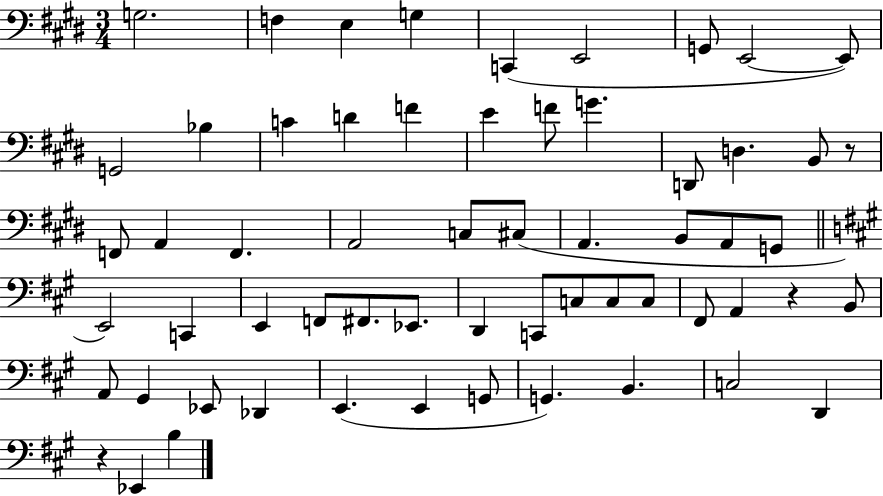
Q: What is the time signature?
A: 3/4